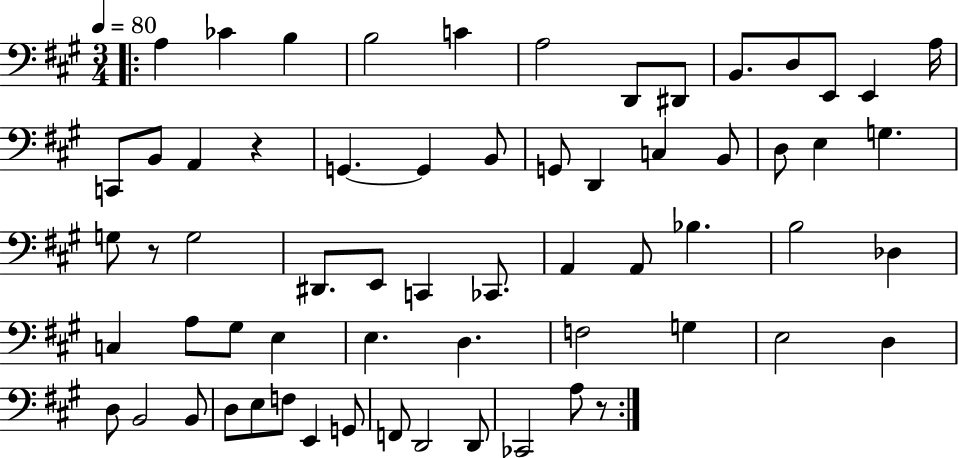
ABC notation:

X:1
T:
M:3/4
L:1/8
Q:1/4=80
K:A clef=bass
|: A,2 _C2 B,2 | B,4 =C2 | A,4 D,, ^D,, | B,,3/2 D, E,, E,,2 A,/2 |
=C,, B,, A,,2 z2 | =G,,3- =G,,2 B,, | =G,, D,,2 =C,2 B,, | D, E,2 =G,3 |
=G, z =G,4 | ^D,,3/2 E,, =C,,2 _C,,3/2 | A,,2 A,, _B,3 | B,4 _D,2 |
=C,2 A, G, E,2 | E,3 D,3 | =F,4 =G,2 | E,4 D,2 |
D, B,,4 B,, | D, E, =F, E,,2 =G,, | =F,, D,,4 D,, | _C,,4 A, z :|